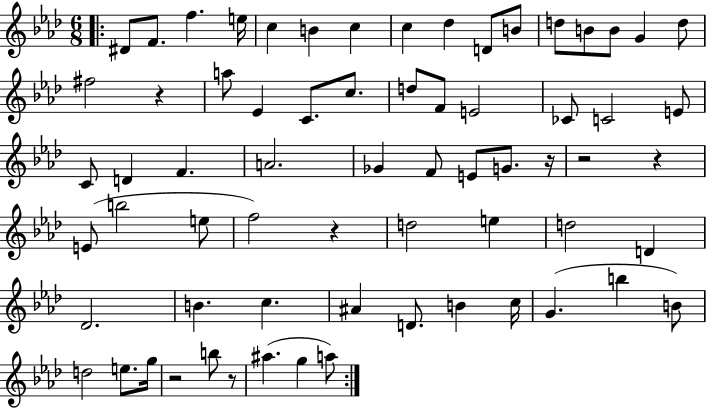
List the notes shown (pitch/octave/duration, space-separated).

D#4/e F4/e. F5/q. E5/s C5/q B4/q C5/q C5/q Db5/q D4/e B4/e D5/e B4/e B4/e G4/q D5/e F#5/h R/q A5/e Eb4/q C4/e. C5/e. D5/e F4/e E4/h Cb4/e C4/h E4/e C4/e D4/q F4/q. A4/h. Gb4/q F4/e E4/e G4/e. R/s R/h R/q E4/e B5/h E5/e F5/h R/q D5/h E5/q D5/h D4/q Db4/h. B4/q. C5/q. A#4/q D4/e. B4/q C5/s G4/q. B5/q B4/e D5/h E5/e. G5/s R/h B5/e R/e A#5/q. G5/q A5/e